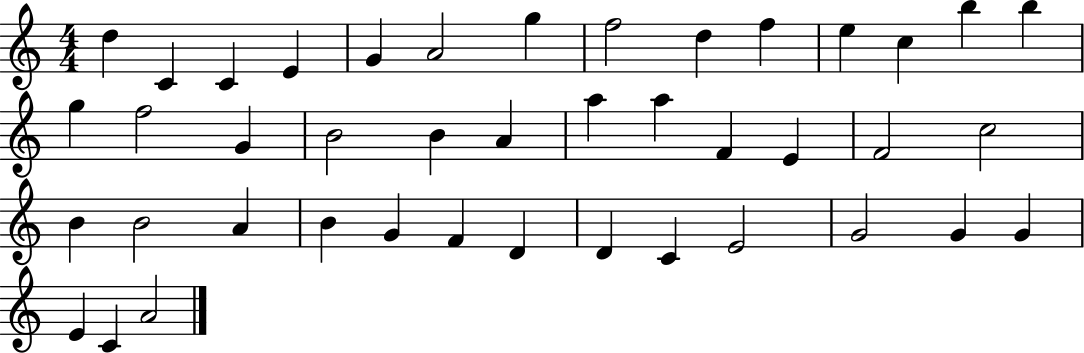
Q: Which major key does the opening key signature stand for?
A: C major